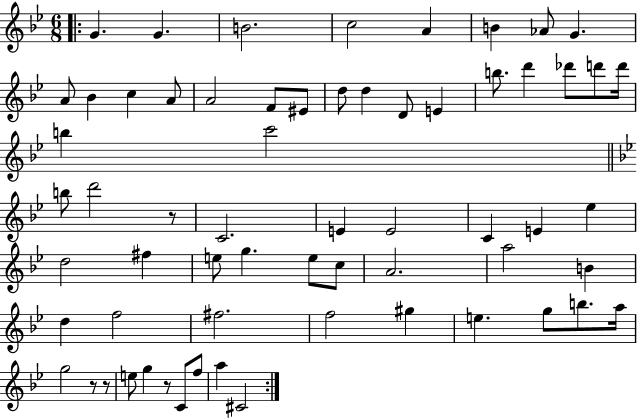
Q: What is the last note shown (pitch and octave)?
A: C#4